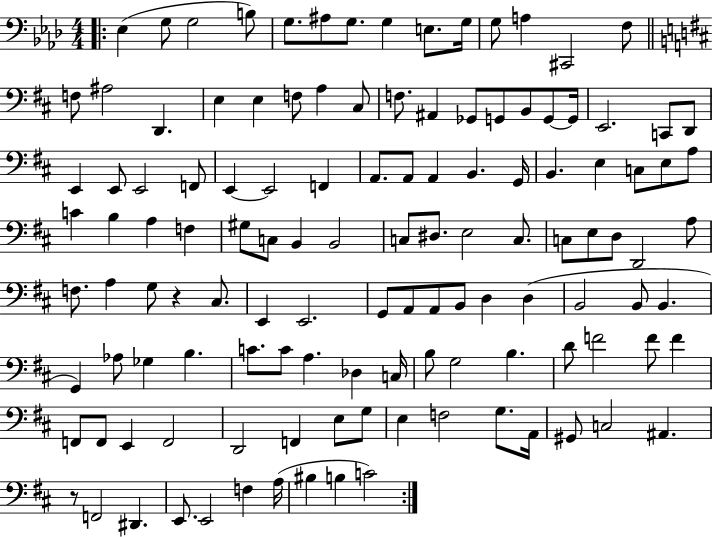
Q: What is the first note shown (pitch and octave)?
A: Eb3